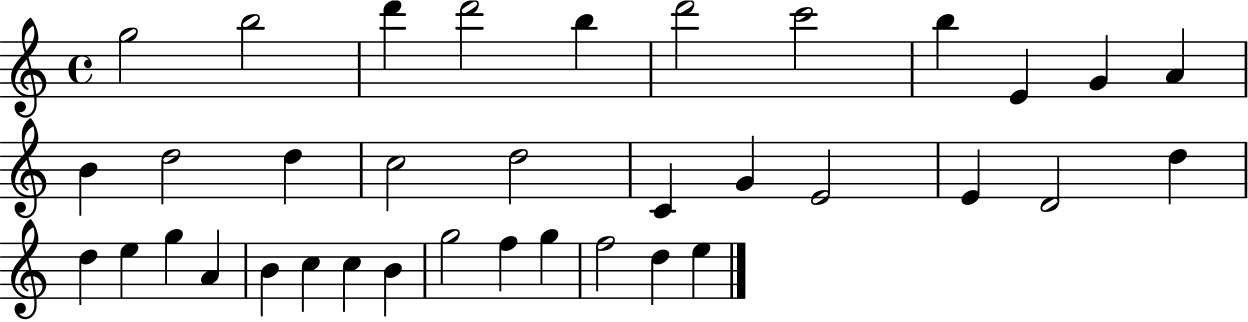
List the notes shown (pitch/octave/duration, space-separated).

G5/h B5/h D6/q D6/h B5/q D6/h C6/h B5/q E4/q G4/q A4/q B4/q D5/h D5/q C5/h D5/h C4/q G4/q E4/h E4/q D4/h D5/q D5/q E5/q G5/q A4/q B4/q C5/q C5/q B4/q G5/h F5/q G5/q F5/h D5/q E5/q